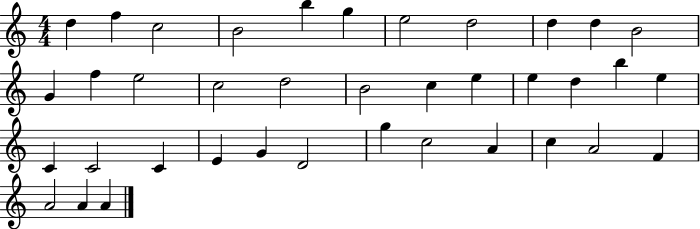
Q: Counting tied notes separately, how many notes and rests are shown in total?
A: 38